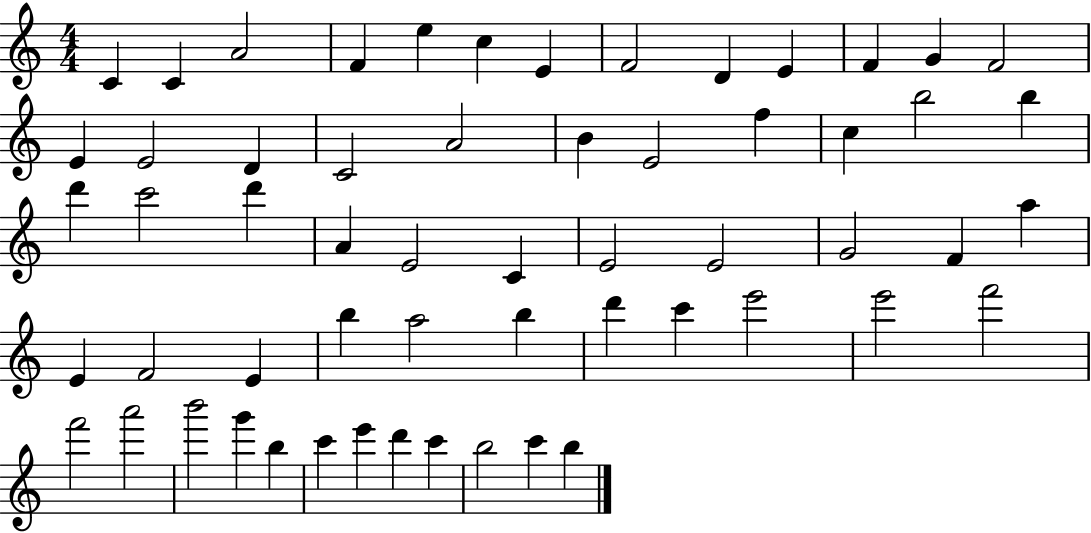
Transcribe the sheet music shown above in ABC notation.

X:1
T:
M:4/4
L:1/8
K:C
C2 C2 A4 | F2 e2 c2 E2 | F4 D2 E2 | F2 G2 F4 |
E2 E4 D2 | C4 A4 | B2 E4 f2 | c2 b4 b2 |
d'2 c'4 d'2 | A2 E4 C2 | E4 E4 | G4 F2 a2 |
E2 F4 E2 | b2 a4 b2 | d'2 c'2 e'4 | e'4 f'4 |
f'4 a'4 | b'4 g'2 b2 | c'2 e'2 d'2 c'2 | b4 c'2 b2 |]